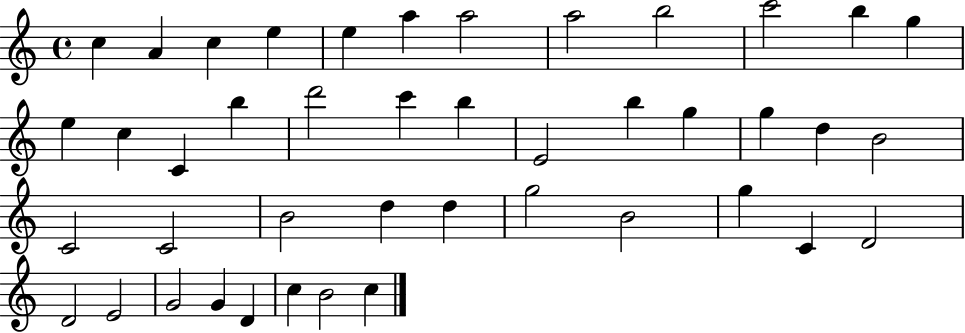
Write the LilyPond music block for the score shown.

{
  \clef treble
  \time 4/4
  \defaultTimeSignature
  \key c \major
  c''4 a'4 c''4 e''4 | e''4 a''4 a''2 | a''2 b''2 | c'''2 b''4 g''4 | \break e''4 c''4 c'4 b''4 | d'''2 c'''4 b''4 | e'2 b''4 g''4 | g''4 d''4 b'2 | \break c'2 c'2 | b'2 d''4 d''4 | g''2 b'2 | g''4 c'4 d'2 | \break d'2 e'2 | g'2 g'4 d'4 | c''4 b'2 c''4 | \bar "|."
}